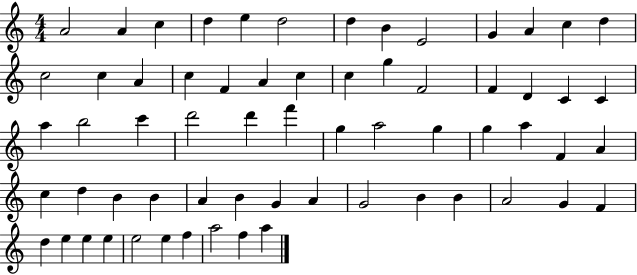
X:1
T:
M:4/4
L:1/8
K:C
A4 A2 c2 | d2 e2 d4 | d2 B2 E4 | G2 A2 c2 d2 |
c4 c2 A2 | c2 F2 A2 c2 | c2 g2 F4 | F2 D2 C2 C2 |
a2 b4 c'2 | d'4 d'2 f'2 | g2 a4 g2 | g2 a2 F2 A2 |
c2 d2 B2 B2 | A2 B2 G2 A2 | G4 B2 B2 | A4 G2 F2 |
d2 e2 e2 e2 | e4 e2 f2 | a4 f2 a2 |]